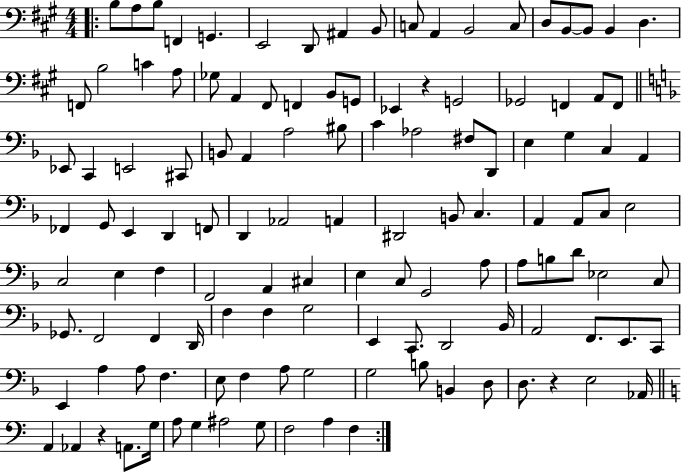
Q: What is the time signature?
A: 4/4